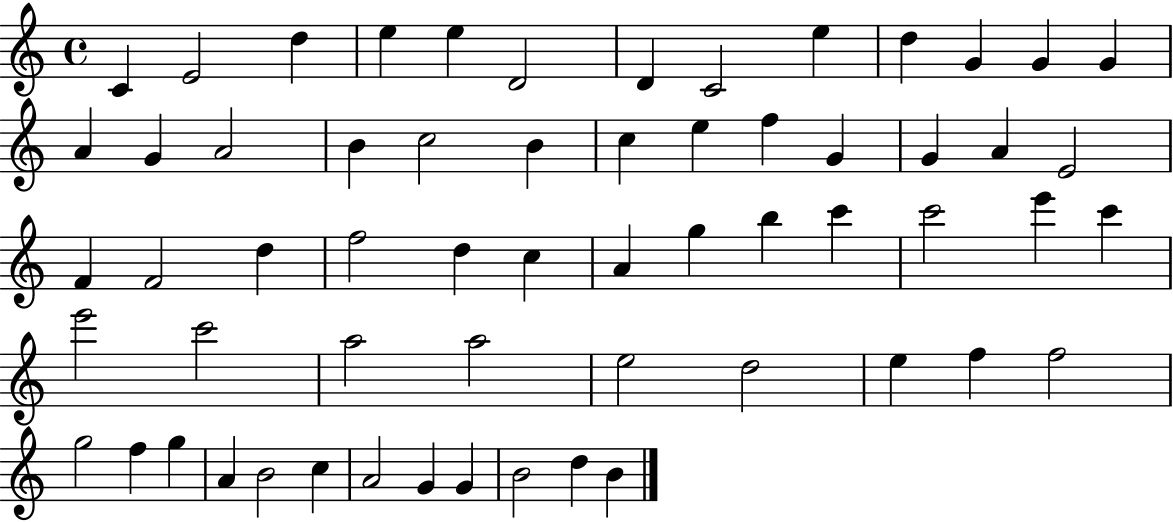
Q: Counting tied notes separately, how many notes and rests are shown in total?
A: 60